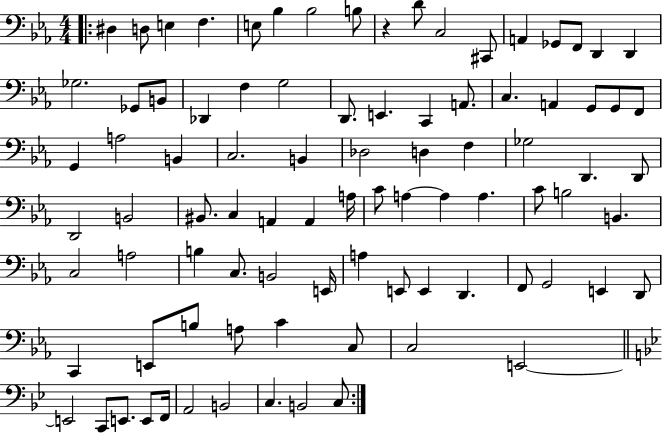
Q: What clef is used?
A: bass